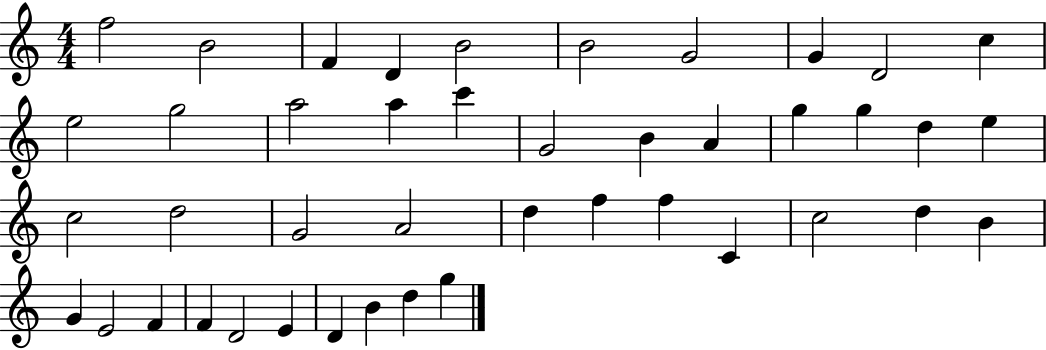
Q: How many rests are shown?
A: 0